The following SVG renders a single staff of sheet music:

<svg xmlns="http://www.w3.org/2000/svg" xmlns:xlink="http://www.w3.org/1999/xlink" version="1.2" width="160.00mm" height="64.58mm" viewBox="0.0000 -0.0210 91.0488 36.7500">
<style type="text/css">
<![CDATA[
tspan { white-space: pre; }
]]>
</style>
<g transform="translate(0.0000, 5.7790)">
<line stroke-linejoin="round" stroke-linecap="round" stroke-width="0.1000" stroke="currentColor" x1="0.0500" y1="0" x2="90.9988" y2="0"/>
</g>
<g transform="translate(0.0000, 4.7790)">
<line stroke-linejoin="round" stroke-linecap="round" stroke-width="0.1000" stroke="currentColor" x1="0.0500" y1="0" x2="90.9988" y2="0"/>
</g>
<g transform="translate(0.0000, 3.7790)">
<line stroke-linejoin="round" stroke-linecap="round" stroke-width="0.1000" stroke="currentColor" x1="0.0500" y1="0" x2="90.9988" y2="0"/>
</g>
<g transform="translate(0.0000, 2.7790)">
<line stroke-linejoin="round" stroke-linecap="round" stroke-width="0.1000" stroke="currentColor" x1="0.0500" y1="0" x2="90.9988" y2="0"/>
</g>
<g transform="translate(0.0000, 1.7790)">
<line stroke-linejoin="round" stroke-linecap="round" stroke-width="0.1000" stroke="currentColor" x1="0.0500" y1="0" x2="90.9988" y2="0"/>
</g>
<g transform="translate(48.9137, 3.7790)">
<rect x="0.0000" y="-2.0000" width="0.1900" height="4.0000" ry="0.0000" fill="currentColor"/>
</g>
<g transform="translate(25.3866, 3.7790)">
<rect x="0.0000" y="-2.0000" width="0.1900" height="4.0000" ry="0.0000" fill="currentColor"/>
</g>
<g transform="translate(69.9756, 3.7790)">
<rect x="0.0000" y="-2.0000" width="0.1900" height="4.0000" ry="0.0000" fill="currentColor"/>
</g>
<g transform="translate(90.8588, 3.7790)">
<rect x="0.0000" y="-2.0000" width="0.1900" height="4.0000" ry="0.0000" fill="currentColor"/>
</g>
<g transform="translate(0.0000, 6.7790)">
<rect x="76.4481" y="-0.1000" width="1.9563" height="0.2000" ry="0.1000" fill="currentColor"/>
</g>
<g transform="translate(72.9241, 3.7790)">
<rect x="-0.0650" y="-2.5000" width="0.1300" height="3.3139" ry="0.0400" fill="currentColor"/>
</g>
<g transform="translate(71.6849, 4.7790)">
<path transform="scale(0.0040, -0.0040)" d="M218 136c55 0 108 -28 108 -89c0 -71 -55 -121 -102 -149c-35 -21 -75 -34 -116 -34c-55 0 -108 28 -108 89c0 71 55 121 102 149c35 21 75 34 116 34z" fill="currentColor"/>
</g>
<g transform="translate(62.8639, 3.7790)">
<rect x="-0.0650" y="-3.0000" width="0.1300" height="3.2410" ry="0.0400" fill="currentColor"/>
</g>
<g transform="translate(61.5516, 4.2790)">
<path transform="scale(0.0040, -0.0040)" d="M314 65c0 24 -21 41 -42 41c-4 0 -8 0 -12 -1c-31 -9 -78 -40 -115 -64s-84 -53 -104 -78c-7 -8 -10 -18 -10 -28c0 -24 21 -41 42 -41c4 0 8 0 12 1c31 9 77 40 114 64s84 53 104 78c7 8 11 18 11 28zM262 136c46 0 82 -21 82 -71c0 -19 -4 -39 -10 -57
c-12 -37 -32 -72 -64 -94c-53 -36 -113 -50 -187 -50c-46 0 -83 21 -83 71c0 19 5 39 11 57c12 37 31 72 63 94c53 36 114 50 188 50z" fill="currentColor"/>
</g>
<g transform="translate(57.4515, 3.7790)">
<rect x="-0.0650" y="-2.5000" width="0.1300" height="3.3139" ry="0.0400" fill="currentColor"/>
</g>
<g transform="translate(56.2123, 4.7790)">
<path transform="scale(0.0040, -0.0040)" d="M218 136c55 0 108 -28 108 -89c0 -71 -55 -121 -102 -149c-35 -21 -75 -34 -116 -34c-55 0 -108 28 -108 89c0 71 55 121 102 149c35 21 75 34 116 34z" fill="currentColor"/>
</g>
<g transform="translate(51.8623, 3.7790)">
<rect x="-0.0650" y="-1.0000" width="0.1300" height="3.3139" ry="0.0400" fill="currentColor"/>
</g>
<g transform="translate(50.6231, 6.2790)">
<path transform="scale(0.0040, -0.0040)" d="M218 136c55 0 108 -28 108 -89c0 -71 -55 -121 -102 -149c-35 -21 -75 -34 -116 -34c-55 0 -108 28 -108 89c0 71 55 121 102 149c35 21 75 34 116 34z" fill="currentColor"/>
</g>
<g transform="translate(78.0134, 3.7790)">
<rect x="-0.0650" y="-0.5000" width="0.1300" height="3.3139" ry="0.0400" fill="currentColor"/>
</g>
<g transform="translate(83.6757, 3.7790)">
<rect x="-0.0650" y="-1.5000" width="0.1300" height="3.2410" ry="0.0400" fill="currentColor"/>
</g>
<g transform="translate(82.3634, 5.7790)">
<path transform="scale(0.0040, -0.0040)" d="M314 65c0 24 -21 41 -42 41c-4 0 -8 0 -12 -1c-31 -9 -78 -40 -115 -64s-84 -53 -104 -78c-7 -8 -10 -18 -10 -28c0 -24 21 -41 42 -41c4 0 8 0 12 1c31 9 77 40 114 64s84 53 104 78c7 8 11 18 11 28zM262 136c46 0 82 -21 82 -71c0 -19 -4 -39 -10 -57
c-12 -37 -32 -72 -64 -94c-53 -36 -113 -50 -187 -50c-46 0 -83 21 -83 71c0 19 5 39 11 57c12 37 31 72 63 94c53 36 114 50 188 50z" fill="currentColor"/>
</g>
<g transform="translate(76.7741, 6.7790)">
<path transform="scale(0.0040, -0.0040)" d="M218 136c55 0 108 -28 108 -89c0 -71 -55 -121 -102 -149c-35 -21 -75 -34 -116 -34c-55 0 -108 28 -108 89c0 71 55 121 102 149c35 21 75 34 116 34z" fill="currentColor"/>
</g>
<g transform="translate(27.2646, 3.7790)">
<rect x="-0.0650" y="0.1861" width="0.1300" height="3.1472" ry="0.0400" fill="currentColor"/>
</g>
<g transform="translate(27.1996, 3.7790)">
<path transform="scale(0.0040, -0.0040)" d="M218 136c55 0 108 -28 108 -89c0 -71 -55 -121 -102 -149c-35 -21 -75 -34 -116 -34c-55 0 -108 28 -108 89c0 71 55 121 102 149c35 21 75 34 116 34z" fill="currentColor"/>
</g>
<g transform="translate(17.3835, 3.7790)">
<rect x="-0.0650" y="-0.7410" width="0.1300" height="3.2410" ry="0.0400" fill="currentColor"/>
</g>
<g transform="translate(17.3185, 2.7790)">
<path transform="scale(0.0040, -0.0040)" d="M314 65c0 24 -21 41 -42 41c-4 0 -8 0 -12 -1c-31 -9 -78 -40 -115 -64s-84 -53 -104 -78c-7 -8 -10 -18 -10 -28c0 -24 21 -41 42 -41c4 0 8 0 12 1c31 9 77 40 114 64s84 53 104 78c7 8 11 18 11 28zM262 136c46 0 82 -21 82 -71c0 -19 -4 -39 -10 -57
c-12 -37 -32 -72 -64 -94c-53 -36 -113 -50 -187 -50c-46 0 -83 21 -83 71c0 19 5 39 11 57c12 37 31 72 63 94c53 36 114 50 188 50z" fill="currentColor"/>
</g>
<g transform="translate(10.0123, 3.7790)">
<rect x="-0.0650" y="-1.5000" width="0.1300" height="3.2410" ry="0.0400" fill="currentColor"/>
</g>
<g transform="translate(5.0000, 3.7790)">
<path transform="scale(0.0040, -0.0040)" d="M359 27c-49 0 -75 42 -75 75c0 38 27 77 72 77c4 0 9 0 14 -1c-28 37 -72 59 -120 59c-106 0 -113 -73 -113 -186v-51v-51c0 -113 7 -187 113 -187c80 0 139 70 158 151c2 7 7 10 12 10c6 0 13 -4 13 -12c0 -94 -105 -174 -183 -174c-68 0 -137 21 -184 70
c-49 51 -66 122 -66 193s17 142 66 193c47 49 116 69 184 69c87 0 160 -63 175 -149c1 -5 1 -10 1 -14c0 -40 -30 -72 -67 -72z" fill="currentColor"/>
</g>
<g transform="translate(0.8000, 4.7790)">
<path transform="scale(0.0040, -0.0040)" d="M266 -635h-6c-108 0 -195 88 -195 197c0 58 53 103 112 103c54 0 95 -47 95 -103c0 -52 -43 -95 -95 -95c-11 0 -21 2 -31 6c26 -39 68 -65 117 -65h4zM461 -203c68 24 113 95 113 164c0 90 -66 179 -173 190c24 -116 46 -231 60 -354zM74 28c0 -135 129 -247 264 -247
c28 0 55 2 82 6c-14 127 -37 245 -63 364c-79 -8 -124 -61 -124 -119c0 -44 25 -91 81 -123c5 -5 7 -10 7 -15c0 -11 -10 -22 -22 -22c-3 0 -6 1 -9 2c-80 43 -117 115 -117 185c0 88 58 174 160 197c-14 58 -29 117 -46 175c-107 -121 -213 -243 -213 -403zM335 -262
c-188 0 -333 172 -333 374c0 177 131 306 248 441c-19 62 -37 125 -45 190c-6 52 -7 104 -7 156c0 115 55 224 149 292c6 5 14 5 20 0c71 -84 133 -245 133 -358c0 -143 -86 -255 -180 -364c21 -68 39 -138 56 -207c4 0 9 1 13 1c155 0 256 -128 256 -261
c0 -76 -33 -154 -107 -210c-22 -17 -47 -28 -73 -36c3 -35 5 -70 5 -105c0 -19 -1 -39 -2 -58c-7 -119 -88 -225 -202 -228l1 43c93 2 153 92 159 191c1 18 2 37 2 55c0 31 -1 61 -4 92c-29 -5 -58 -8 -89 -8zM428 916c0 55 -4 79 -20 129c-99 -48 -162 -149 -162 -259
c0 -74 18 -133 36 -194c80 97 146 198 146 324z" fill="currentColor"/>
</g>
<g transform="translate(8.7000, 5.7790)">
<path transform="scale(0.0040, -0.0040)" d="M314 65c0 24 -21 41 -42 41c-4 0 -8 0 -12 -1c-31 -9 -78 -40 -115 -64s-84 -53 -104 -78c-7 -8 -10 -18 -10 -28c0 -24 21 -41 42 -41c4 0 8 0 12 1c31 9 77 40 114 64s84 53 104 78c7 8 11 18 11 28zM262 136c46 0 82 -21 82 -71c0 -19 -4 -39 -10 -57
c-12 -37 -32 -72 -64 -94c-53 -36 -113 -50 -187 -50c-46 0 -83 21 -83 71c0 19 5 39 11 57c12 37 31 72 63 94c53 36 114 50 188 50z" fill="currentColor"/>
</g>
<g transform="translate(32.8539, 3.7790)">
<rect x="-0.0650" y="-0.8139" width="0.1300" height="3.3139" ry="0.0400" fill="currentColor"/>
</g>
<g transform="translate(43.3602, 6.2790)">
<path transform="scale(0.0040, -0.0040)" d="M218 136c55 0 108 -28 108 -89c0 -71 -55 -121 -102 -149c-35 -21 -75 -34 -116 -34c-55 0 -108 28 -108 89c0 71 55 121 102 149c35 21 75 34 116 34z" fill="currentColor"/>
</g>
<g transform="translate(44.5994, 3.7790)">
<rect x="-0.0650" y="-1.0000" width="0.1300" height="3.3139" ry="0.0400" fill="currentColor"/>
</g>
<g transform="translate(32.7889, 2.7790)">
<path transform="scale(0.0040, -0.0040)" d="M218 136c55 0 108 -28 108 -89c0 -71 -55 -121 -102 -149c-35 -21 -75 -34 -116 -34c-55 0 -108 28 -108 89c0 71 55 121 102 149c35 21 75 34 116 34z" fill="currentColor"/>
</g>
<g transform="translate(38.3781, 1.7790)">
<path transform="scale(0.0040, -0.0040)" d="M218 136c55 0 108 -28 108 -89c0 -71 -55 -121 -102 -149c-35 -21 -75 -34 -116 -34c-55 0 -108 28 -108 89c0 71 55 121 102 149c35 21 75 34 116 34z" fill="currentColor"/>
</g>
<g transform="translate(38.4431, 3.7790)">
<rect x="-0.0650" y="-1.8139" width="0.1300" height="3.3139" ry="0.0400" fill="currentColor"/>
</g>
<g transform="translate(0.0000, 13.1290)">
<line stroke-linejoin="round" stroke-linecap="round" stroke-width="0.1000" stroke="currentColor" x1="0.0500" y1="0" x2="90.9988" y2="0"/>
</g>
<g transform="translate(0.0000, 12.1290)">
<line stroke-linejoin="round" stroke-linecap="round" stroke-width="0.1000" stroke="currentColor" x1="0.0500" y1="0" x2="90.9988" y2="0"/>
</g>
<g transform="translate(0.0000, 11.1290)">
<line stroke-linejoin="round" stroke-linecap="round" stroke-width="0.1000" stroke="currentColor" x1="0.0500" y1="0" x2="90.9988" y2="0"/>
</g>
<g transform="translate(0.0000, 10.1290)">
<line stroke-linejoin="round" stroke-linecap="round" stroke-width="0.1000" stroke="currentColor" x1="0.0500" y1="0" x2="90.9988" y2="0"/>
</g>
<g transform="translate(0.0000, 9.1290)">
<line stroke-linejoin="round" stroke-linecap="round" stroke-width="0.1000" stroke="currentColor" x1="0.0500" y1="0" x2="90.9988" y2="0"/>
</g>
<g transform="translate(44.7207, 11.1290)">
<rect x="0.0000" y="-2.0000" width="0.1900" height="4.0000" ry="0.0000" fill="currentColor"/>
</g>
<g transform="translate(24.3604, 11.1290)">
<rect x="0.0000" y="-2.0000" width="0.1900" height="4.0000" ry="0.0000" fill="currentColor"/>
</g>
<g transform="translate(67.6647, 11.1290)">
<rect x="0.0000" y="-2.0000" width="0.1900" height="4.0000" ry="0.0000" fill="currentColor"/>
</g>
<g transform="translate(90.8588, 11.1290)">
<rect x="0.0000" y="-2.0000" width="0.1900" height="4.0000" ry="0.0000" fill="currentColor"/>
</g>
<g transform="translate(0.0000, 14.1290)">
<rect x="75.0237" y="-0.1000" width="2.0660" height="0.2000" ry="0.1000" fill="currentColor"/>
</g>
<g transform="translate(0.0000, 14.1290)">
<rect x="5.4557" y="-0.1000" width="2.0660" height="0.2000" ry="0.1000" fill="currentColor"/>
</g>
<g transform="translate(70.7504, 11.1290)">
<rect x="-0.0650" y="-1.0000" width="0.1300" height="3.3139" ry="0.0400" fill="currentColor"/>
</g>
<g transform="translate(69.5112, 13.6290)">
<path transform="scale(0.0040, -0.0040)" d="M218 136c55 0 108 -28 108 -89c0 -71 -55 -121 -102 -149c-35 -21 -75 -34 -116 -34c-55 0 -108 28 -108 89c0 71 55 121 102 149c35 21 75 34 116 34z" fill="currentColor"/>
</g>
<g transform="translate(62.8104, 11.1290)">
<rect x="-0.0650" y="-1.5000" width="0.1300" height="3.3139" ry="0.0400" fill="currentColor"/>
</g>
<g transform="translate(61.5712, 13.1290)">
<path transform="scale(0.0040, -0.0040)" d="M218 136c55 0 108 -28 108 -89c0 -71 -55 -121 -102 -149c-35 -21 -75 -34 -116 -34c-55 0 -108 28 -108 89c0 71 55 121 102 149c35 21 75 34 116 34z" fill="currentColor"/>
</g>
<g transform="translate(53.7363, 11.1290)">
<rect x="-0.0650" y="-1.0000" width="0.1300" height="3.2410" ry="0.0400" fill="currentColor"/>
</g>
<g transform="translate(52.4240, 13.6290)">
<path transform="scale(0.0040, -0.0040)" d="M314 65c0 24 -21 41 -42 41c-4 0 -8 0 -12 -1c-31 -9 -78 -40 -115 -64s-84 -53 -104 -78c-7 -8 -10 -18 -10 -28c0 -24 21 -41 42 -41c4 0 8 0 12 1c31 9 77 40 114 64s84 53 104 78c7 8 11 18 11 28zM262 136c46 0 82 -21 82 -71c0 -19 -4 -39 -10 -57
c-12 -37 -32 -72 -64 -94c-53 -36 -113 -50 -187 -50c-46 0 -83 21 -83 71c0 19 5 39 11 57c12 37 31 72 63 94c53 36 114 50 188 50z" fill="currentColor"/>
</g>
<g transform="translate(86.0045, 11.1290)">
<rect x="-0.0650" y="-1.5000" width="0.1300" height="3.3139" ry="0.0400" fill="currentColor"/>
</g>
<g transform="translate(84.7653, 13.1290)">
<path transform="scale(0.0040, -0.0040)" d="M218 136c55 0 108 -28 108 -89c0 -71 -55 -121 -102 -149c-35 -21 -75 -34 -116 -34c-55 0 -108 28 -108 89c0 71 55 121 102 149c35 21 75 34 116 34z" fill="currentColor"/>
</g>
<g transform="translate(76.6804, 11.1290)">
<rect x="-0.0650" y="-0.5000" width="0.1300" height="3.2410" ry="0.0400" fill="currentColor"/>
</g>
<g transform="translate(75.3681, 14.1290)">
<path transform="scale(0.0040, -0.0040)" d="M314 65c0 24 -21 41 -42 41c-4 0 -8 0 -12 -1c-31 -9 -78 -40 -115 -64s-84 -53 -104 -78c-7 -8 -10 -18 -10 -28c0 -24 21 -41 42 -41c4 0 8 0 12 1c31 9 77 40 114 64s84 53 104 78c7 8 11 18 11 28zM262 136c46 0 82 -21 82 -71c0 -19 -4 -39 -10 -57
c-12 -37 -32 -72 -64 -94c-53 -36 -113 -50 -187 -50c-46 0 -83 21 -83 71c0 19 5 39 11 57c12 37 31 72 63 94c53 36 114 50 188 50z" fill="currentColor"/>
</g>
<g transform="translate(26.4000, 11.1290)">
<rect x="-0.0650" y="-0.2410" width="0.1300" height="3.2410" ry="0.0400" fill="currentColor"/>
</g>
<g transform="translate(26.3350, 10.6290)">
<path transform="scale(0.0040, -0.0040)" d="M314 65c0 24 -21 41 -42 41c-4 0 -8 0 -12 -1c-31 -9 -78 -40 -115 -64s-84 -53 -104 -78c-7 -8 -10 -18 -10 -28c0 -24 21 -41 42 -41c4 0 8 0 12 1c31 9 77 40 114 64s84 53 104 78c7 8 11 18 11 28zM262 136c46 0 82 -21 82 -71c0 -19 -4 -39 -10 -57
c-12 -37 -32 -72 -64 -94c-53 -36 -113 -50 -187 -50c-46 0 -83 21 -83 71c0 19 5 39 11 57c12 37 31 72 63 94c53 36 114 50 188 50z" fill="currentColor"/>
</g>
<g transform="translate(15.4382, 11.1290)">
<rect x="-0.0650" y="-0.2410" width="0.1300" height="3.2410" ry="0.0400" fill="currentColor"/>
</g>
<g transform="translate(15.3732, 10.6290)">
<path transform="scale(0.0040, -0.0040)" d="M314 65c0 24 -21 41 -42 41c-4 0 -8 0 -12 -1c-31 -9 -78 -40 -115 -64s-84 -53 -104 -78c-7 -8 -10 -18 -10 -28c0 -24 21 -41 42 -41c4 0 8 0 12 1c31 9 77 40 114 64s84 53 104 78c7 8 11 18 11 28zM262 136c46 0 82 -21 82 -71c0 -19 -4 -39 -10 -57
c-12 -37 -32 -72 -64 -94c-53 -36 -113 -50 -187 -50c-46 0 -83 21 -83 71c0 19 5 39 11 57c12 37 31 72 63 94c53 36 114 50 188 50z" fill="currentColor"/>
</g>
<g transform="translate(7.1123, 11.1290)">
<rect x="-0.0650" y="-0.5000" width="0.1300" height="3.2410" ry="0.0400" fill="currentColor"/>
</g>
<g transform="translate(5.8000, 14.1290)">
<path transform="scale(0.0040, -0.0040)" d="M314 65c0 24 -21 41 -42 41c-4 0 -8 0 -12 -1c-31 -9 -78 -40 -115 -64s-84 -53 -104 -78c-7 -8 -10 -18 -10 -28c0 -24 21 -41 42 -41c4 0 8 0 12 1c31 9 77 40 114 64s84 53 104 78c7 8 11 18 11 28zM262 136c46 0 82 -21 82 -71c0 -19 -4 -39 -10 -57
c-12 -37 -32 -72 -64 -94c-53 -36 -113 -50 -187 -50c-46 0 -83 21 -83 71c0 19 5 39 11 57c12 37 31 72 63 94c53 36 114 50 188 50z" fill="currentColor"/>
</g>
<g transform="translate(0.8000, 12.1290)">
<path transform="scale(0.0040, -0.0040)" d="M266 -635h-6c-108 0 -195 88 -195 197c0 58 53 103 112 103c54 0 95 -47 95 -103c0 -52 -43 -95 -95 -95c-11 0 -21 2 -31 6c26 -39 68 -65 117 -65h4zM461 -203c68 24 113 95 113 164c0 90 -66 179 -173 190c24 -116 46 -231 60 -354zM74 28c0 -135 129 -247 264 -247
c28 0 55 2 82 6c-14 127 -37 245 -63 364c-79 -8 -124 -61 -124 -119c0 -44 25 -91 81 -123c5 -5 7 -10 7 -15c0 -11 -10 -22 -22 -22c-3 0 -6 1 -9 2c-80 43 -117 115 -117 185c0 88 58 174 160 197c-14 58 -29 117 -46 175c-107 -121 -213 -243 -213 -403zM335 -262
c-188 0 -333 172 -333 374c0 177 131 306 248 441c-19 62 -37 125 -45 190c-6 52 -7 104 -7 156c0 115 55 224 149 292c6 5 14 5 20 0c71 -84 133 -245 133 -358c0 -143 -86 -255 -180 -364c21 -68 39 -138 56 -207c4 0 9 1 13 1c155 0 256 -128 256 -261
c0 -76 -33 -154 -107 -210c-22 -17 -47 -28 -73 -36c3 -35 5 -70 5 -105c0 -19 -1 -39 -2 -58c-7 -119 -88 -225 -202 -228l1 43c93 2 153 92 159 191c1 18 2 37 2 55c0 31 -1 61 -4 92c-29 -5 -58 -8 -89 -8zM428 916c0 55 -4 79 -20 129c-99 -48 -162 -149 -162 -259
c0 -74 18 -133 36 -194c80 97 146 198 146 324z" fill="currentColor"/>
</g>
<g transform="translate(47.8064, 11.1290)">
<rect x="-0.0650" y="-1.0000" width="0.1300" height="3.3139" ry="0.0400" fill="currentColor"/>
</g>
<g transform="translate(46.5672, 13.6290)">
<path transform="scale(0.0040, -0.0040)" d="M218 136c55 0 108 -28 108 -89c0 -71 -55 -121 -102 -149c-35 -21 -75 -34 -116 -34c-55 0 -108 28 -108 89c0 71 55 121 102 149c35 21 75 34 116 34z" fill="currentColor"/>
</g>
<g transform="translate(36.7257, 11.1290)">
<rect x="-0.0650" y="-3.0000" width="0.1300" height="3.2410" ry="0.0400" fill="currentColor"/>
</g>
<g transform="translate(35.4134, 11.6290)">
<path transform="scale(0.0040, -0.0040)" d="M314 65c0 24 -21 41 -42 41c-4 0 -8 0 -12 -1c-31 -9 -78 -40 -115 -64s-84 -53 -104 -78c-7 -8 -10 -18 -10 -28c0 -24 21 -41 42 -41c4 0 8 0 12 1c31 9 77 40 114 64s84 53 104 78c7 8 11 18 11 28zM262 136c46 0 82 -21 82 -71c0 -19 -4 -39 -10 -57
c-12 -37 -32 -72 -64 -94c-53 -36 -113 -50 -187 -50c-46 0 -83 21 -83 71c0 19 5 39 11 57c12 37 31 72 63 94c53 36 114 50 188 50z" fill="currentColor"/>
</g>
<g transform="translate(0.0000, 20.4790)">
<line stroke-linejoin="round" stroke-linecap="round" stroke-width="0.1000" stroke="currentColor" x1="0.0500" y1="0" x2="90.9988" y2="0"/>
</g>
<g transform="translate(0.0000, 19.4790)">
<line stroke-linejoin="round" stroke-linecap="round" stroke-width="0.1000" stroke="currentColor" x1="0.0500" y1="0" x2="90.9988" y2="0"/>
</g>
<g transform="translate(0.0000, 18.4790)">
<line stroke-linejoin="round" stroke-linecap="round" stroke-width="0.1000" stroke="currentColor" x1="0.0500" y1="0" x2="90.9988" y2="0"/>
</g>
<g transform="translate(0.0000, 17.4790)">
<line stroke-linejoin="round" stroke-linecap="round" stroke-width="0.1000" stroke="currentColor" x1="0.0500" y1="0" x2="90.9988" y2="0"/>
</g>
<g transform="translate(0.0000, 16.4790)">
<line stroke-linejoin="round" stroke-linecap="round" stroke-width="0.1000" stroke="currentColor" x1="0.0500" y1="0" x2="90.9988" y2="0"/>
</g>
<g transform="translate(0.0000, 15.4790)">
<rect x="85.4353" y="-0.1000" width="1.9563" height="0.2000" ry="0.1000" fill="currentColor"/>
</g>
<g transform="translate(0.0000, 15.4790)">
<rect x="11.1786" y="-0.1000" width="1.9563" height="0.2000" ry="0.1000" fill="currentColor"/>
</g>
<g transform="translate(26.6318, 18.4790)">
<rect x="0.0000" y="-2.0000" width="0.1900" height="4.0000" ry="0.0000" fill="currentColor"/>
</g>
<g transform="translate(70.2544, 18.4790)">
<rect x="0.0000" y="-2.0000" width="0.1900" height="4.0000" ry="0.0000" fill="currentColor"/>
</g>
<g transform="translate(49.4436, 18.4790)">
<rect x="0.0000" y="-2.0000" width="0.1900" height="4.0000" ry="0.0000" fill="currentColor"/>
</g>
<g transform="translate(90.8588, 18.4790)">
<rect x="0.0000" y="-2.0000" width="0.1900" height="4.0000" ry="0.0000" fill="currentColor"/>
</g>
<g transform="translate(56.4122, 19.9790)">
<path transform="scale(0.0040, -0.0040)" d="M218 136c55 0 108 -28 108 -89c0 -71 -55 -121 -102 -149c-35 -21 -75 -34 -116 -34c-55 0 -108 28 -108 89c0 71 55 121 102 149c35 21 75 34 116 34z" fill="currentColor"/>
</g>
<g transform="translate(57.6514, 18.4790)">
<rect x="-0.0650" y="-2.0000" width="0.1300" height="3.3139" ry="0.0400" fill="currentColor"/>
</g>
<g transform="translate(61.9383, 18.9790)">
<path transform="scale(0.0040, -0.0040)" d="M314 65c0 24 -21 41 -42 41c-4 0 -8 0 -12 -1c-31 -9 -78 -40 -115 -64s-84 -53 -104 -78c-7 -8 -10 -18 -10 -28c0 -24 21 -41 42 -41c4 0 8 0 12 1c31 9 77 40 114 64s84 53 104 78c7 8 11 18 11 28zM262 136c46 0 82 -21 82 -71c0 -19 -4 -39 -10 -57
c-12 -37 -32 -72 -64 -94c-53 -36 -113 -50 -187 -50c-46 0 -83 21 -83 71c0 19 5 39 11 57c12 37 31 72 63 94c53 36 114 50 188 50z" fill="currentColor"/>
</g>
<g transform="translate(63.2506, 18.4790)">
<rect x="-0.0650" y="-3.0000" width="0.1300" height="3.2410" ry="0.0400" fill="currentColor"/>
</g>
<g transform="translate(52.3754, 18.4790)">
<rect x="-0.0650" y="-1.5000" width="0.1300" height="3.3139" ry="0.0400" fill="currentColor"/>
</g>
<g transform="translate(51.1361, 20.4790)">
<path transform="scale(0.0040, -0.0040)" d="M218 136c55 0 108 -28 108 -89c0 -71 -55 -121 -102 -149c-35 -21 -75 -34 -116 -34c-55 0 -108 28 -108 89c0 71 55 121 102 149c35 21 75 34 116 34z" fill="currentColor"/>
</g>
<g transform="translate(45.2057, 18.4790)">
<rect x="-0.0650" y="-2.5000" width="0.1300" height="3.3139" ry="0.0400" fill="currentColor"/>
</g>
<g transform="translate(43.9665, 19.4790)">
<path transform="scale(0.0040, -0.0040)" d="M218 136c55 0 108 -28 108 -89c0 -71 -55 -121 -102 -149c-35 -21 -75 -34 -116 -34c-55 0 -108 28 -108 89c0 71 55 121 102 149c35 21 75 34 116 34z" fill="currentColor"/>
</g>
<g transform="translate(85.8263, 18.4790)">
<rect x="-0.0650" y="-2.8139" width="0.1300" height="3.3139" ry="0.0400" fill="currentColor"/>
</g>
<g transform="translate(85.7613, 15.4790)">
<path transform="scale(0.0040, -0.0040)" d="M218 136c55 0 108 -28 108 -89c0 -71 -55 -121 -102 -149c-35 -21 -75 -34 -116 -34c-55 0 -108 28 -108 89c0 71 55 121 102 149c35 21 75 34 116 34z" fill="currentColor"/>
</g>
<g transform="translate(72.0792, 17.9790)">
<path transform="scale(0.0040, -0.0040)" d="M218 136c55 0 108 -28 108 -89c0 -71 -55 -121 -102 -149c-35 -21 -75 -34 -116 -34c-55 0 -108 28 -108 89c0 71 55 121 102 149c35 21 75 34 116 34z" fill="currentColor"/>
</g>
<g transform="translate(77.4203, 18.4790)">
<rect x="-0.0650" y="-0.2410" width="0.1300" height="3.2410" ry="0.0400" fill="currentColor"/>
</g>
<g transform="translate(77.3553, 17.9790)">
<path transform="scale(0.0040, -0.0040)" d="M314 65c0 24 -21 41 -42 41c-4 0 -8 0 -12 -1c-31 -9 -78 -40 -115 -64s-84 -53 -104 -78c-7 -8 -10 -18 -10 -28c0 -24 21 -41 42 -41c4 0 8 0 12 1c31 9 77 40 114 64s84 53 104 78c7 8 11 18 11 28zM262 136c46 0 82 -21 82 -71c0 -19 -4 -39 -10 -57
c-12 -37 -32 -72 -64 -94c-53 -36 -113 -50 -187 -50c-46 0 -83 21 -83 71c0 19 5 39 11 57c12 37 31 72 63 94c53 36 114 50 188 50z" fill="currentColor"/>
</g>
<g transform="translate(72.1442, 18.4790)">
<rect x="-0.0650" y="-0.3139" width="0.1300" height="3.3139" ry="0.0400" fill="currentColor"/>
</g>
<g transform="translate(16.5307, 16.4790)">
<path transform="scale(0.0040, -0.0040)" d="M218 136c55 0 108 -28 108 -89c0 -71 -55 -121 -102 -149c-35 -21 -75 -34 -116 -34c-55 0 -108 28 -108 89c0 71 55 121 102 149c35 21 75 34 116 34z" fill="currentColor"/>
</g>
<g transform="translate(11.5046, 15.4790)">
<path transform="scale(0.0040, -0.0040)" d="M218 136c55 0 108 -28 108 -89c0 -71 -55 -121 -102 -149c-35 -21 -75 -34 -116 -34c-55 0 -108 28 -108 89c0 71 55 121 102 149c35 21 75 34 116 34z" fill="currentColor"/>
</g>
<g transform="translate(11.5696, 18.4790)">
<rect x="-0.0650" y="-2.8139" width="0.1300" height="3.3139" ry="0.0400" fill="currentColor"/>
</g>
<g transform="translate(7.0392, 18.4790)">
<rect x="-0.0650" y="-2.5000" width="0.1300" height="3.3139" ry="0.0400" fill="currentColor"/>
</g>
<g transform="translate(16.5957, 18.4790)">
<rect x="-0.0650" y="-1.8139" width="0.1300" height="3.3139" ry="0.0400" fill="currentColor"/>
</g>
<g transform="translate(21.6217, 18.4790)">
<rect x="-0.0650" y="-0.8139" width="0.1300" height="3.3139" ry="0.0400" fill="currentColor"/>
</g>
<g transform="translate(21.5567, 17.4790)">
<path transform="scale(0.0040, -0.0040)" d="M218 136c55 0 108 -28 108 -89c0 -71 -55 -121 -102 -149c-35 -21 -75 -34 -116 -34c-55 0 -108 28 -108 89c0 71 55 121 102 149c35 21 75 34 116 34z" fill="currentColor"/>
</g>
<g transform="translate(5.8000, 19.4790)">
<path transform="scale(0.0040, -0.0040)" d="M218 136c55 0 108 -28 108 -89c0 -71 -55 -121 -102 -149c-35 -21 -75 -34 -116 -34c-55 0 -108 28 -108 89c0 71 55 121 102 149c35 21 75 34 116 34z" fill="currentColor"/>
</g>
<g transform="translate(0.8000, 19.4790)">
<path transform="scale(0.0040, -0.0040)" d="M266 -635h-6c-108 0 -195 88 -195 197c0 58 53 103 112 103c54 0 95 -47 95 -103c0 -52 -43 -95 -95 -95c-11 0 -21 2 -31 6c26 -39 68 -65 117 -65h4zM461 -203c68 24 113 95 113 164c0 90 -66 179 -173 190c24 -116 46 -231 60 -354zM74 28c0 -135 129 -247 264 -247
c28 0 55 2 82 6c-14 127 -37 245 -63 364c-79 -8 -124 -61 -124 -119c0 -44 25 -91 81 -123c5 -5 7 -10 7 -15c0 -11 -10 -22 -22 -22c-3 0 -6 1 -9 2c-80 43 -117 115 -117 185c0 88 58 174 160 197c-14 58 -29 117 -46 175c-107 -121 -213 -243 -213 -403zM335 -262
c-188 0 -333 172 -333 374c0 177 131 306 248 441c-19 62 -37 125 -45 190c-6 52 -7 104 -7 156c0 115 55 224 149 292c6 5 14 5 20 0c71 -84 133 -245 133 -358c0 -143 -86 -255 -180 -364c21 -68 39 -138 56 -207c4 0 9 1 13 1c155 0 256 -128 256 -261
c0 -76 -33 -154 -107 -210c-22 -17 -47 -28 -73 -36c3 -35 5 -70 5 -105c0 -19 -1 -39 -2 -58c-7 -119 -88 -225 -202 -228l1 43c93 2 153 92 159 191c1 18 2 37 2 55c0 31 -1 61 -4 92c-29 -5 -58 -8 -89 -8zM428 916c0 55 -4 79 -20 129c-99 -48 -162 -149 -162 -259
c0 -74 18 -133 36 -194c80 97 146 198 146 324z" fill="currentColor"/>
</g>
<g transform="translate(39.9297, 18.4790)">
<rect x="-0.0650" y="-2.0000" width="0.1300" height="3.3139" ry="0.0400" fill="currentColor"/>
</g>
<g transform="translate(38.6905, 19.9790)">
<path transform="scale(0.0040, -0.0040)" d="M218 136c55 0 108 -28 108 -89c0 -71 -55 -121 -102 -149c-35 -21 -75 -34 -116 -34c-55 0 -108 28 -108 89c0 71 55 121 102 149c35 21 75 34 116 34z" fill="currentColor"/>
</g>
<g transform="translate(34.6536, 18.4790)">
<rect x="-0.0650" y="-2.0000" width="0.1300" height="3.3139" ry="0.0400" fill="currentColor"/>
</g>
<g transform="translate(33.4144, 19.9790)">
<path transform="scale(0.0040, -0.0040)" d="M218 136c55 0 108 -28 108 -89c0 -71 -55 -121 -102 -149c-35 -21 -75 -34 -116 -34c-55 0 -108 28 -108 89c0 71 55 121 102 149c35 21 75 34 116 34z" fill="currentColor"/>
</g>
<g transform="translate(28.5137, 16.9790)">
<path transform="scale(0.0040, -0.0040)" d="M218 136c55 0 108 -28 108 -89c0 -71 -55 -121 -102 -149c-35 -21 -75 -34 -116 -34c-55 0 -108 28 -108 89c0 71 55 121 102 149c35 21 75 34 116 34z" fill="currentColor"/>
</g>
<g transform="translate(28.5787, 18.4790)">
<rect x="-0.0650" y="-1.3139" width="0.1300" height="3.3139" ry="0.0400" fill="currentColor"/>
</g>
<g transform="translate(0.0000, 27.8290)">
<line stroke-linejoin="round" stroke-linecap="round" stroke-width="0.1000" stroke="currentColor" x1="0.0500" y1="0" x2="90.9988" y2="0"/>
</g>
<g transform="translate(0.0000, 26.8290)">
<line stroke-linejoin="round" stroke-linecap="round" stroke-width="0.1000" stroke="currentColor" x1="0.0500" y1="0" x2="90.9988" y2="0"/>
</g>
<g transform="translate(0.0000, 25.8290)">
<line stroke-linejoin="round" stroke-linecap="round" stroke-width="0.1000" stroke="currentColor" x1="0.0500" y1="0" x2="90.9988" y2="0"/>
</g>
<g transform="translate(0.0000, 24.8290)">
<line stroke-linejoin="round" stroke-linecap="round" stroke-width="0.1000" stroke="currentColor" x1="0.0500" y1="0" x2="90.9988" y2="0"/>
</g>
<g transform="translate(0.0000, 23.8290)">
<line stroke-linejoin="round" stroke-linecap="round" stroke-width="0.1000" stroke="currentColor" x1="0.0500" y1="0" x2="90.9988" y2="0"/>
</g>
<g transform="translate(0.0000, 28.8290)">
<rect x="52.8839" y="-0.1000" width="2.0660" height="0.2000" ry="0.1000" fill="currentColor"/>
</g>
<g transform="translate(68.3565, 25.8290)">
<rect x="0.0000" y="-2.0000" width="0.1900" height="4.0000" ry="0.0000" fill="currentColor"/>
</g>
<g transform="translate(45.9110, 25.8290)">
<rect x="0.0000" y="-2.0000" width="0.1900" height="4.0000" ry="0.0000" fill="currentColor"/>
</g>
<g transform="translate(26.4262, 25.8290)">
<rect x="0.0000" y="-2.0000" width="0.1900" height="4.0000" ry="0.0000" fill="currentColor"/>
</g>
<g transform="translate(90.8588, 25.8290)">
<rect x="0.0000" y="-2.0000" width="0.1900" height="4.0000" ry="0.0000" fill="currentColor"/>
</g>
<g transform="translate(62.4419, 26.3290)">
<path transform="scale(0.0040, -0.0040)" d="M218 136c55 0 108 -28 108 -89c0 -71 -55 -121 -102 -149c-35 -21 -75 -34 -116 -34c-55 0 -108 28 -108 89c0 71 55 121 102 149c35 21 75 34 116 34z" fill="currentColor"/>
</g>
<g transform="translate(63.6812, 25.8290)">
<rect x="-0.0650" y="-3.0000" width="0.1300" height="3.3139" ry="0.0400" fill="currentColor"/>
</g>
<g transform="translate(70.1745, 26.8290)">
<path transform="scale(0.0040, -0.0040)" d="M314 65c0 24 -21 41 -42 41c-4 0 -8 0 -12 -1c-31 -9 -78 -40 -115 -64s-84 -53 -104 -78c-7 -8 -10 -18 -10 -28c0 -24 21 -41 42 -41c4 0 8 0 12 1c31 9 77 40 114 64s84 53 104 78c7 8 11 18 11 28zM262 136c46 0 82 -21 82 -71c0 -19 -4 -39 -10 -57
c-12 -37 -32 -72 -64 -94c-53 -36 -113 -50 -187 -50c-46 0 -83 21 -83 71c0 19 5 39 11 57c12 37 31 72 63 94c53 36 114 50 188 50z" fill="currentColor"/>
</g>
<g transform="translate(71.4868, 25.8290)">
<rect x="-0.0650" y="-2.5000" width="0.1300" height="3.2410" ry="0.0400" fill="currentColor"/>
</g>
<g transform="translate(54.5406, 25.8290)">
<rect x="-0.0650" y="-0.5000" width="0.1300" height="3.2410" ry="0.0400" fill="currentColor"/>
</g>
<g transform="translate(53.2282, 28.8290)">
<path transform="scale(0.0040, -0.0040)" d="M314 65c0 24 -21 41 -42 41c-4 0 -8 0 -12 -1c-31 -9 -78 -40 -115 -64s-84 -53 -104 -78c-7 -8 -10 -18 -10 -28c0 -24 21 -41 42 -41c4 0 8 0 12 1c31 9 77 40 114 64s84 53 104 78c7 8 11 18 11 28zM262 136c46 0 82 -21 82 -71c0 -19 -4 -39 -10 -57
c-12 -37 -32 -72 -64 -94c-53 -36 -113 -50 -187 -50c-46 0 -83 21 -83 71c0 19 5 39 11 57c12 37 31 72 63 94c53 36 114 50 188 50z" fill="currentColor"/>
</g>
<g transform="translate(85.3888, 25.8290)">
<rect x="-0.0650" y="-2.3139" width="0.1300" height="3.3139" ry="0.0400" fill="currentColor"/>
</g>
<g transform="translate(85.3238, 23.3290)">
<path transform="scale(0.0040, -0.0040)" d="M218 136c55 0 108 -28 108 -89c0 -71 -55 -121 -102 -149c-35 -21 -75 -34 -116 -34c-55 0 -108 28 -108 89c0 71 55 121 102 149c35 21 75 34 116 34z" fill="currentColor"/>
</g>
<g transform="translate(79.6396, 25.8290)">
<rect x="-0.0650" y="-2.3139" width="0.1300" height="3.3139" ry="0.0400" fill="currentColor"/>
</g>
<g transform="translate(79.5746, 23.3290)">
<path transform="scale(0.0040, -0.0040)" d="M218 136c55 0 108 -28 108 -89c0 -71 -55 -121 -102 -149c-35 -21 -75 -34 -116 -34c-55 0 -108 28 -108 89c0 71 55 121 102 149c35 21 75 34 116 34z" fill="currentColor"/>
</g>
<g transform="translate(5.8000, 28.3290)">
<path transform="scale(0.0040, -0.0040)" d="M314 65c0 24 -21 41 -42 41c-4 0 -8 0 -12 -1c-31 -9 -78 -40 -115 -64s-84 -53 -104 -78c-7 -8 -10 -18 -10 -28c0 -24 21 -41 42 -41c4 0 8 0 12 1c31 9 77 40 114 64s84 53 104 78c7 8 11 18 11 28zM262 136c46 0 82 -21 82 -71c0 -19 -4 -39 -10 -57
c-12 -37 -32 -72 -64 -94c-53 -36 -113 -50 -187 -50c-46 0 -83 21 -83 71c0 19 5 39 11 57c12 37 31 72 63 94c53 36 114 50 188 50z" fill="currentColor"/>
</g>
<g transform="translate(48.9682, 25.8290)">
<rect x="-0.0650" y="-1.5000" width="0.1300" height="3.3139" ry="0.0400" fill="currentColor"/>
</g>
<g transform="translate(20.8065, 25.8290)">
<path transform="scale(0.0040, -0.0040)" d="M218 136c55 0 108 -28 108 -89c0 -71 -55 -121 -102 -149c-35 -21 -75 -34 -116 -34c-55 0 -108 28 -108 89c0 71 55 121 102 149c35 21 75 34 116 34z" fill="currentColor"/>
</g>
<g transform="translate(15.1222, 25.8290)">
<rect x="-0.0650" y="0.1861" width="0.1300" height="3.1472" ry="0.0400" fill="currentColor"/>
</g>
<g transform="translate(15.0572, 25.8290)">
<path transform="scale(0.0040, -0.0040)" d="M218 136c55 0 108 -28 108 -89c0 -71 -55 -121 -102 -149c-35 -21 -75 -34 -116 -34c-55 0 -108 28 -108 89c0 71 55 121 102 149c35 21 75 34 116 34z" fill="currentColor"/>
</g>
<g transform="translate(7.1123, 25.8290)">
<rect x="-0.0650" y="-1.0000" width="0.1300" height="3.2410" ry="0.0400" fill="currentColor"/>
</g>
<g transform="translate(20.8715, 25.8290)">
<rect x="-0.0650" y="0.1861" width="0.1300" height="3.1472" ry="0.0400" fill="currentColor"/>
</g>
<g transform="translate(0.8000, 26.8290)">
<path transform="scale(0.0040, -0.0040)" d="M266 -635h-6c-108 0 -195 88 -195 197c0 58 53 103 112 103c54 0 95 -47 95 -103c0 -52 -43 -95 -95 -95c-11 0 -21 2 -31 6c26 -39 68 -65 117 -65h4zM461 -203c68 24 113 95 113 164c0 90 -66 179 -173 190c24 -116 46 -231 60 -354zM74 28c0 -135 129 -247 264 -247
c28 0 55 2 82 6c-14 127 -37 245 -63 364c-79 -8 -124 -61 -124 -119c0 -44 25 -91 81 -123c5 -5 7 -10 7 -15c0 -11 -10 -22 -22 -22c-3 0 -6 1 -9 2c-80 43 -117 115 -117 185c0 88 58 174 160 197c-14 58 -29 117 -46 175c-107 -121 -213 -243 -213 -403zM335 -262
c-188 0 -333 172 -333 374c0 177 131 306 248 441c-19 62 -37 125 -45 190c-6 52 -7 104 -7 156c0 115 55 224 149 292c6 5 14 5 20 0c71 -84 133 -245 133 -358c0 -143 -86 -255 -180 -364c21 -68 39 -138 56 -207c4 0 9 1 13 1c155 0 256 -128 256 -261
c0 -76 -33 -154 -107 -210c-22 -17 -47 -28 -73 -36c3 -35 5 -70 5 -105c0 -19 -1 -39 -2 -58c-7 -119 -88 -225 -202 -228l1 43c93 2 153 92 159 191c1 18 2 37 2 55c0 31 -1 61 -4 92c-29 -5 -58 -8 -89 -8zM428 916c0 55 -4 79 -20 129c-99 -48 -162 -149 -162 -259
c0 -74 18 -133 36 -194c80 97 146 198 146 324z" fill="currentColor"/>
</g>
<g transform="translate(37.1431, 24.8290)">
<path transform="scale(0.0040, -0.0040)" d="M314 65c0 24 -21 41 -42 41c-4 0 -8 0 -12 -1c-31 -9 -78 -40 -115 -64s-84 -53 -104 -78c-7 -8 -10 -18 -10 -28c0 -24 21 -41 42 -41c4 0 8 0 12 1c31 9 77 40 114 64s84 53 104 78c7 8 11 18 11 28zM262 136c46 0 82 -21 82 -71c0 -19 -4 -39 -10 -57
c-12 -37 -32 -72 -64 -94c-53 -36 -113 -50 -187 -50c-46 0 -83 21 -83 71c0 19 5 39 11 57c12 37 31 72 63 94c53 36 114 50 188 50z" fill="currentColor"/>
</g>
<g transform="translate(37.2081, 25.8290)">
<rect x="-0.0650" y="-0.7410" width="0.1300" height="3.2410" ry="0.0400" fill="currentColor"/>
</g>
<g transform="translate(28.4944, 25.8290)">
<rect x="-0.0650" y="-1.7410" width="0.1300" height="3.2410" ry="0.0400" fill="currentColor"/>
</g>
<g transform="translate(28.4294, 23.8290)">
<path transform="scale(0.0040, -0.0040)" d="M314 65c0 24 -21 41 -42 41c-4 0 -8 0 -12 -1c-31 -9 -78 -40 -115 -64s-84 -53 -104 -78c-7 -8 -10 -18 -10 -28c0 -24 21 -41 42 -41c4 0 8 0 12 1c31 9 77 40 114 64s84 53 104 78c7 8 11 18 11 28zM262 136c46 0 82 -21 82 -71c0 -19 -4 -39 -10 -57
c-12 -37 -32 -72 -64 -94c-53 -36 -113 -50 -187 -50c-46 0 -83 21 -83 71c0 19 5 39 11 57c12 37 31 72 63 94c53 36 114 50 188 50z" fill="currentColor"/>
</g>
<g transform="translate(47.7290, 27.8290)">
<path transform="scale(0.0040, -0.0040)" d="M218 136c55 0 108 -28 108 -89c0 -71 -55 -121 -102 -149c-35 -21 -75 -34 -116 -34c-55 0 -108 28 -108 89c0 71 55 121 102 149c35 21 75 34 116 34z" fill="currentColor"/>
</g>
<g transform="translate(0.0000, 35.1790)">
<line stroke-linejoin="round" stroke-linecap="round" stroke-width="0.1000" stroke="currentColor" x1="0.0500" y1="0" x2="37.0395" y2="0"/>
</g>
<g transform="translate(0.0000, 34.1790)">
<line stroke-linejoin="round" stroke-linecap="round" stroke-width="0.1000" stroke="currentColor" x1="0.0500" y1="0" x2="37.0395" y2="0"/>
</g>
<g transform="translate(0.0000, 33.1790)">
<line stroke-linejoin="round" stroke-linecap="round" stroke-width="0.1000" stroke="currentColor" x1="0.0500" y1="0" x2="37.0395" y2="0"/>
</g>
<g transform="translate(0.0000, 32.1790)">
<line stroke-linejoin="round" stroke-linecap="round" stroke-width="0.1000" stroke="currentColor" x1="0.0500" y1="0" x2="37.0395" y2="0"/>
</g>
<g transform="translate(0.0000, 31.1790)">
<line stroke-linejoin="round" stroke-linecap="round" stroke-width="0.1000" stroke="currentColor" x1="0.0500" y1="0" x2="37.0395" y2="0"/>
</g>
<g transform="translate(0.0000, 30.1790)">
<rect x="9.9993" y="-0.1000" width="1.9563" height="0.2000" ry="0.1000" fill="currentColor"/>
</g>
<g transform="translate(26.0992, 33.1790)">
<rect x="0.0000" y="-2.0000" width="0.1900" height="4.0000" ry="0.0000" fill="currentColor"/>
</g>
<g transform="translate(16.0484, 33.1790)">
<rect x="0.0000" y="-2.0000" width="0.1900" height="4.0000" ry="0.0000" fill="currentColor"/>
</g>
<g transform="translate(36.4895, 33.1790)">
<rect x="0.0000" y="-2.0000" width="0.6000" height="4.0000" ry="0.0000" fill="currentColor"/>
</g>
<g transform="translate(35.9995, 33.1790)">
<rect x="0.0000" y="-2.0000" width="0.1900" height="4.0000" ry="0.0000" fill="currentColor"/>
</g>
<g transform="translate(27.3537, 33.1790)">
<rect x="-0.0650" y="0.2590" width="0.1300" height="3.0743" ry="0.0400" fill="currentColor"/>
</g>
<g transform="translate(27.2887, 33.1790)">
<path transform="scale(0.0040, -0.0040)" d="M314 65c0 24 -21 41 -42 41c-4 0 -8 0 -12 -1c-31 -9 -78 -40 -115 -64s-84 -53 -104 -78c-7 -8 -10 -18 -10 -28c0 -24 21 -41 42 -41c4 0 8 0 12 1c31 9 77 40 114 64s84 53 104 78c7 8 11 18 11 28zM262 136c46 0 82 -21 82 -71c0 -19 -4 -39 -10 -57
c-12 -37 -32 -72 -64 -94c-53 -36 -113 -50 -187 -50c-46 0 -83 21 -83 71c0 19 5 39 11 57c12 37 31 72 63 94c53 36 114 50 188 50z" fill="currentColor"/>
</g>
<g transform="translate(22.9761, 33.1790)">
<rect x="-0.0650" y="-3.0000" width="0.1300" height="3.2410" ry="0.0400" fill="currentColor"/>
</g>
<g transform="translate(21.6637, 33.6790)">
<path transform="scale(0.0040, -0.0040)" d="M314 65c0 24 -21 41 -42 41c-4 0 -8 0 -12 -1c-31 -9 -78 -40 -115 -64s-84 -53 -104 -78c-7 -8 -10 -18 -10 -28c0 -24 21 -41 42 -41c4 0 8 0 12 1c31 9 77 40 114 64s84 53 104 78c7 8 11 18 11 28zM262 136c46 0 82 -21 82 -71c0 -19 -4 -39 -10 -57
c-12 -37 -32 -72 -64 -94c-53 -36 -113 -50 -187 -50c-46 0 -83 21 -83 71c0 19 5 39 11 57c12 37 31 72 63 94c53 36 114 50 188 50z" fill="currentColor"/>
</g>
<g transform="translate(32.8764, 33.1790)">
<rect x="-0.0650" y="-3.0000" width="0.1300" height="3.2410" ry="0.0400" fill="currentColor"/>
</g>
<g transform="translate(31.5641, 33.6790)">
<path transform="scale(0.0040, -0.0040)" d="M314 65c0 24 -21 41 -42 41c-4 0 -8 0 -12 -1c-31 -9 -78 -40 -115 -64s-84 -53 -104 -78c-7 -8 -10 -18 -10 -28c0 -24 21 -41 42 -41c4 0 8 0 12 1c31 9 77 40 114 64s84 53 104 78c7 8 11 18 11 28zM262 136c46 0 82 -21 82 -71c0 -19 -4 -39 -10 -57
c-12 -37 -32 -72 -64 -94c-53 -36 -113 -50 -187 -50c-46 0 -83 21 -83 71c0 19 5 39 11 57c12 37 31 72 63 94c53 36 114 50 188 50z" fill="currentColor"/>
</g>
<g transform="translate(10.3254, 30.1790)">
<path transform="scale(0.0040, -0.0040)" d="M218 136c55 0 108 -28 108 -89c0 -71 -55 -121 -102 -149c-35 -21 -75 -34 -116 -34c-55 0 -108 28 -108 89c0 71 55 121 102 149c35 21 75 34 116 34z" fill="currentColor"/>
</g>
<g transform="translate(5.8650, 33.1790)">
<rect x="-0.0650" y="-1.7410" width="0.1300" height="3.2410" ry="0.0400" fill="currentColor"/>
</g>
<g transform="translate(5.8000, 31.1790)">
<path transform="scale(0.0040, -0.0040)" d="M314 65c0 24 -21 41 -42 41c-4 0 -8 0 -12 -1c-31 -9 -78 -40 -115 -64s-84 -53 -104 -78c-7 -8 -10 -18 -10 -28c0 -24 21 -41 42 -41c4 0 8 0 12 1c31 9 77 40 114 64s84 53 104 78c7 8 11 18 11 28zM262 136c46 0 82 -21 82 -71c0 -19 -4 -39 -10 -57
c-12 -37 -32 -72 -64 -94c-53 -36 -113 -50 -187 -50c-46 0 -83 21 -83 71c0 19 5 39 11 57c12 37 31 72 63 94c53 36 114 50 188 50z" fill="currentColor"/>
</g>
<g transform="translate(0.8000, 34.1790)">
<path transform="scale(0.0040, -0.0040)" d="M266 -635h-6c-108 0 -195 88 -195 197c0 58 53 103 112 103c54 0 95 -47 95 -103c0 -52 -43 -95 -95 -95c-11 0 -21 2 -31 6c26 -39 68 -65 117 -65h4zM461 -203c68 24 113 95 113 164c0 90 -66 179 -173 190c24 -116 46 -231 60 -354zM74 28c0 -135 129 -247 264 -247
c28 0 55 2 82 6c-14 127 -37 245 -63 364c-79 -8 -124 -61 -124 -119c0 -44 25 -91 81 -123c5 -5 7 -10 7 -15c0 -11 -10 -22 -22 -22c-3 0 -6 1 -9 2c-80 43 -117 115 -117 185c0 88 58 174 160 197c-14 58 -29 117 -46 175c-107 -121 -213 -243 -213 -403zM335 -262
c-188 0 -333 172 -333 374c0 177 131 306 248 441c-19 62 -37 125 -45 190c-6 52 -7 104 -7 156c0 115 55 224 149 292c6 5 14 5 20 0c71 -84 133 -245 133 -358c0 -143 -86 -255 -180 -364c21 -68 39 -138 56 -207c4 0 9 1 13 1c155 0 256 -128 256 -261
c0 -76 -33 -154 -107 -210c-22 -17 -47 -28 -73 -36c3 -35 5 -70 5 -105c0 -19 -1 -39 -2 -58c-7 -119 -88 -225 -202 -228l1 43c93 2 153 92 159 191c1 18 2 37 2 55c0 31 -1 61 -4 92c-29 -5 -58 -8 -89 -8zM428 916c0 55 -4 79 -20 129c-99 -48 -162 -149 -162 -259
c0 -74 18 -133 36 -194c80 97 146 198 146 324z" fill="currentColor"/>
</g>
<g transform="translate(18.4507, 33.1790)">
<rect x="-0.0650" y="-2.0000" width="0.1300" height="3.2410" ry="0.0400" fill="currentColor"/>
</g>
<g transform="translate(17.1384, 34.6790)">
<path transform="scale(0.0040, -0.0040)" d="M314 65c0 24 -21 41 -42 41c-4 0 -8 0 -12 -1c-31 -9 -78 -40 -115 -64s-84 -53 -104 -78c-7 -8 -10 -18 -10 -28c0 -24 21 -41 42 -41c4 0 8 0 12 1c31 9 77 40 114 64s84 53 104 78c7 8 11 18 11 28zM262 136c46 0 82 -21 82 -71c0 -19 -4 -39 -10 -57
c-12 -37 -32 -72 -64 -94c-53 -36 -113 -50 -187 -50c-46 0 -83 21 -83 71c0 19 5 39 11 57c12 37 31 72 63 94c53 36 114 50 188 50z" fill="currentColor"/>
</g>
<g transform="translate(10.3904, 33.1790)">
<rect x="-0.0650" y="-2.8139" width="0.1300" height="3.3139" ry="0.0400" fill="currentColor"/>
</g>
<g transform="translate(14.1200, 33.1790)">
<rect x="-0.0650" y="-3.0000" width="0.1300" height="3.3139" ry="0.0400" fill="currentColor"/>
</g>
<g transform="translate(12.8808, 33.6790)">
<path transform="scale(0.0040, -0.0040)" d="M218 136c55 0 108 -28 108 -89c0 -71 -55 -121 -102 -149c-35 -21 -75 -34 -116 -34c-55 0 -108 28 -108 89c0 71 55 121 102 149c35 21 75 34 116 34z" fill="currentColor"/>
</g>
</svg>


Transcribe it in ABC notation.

X:1
T:
M:C
L:1/8
K:C
E4 d4 | B2 d2 f2 D2 | D2 G2 A4 | G2 C2 E4 |
C4 c4 | c4 A4 | D2 D4 E2 | D2 C4 E2 |
G2 a2 f2 d2 | e2 F2 F2 G2 | E2 F2 A4 | c2 c4 a2 |
D4 B2 B2 | f4 d4 | E2 C4 A2 | G4 g2 g2 |
f4 a2 A2 | F4 A4 | B4 A4 |]